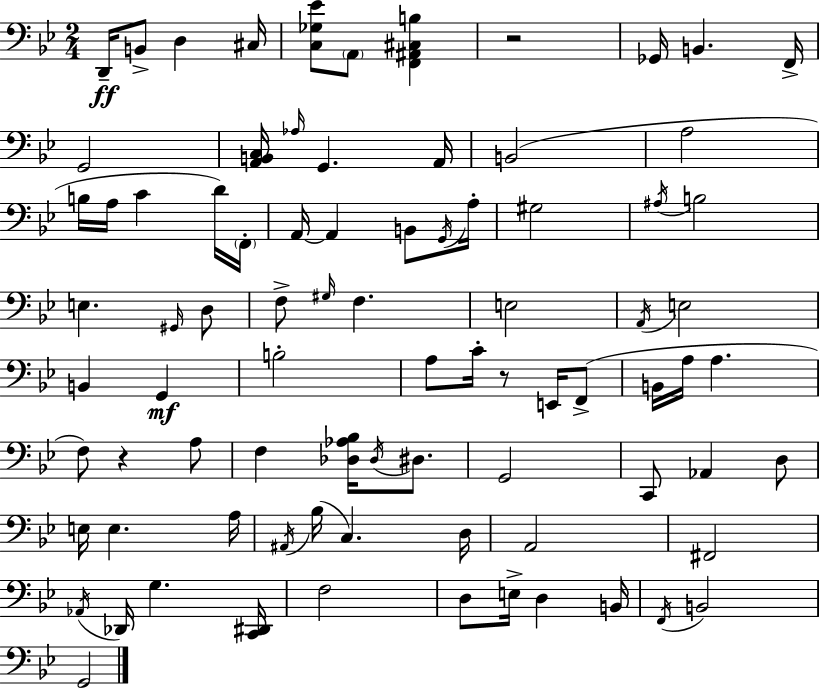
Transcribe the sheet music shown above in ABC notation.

X:1
T:
M:2/4
L:1/8
K:Bb clef=bass
!ff!!tenuto!D,,/2 !accent!=B,, D,2 ^C,/2 | [C,_G,E] A,, [F,,^A,,^C,=B,]2 | z4 | _G,,/2 =B,,3 !accent!F,,/2 |
G,,4 | [A,,=B,,C,]/2 {_A,/2} G,,3 =A,,/2 | (=B,,4 | A,4 |
=B,/2 A,/2 C2 D/2) .F,,/2 | A,,/2- A,,2 =B,, {/G,,/2} .A,/2 | ^G,4 | {/^A,/2} =B,4 |
=E,3 {^G,,/2} D, | !accent!F, {^G,/2} F,3 | =E,4 | {/A,,/2} =E,4 |
=B,,2 !mf!G,,2 | .=B,4 | A, .C/2 z =E,,/2 (!accent!F,, | =B,,/2 A,/2 A,3 |
F,) z2 A, | F,2 [_D,_A,B,]/2 {/_D,/2} ^D,3/2 | G,,4 | C,, _A,,2 D, |
=E,/2 =E,3 A,/2 | {/^A,,/2} (B,/2 C,3) D,/2 | A,,4 | ^F,,4 |
{/_A,,/2} _D,,/2 G,3 [C,,^D,,]/2 | F,4 | D, !accent!=E,/2 D,2 =B,,/2 | {/F,,/2} =B,,4 |
G,,4 |]